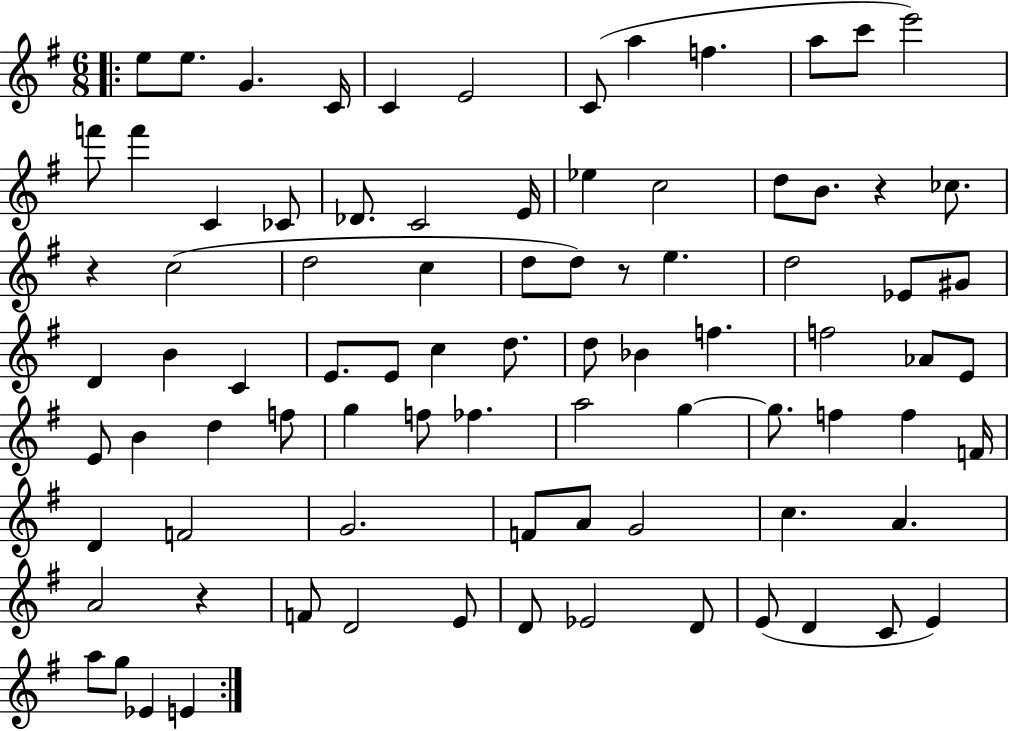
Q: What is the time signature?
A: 6/8